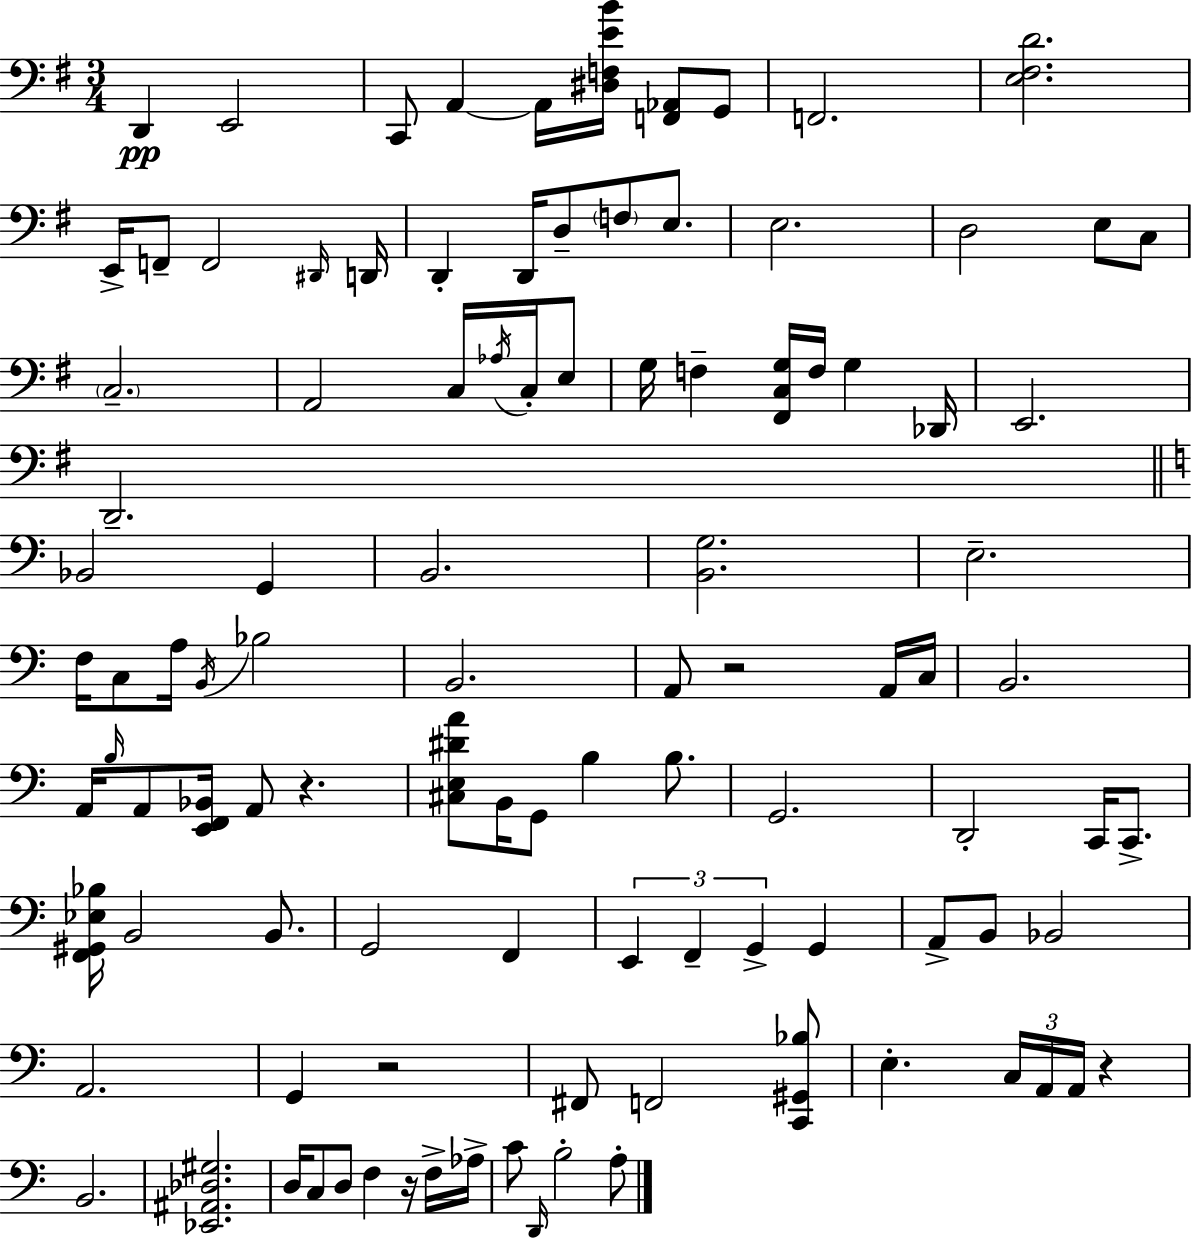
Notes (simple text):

D2/q E2/h C2/e A2/q A2/s [D#3,F3,E4,B4]/s [F2,Ab2]/e G2/e F2/h. [E3,F#3,D4]/h. E2/s F2/e F2/h {D#2/s} D2/s D2/q D2/s D3/e F3/e E3/e. E3/h. D3/h E3/e C3/e C3/h. A2/h C3/s {Ab3/s} C3/s E3/e G3/s F3/q [F#2,C3,G3]/s F3/s G3/q Db2/s E2/h. D2/h. Bb2/h G2/q B2/h. [B2,G3]/h. E3/h. F3/s C3/e A3/s {B2/s} Bb3/h B2/h. A2/e R/h A2/s C3/s B2/h. A2/s {B3/s} A2/e [E2,F2,Bb2]/s A2/e R/q. [C#3,E3,D#4,A4]/e B2/s G2/e B3/q B3/e. G2/h. D2/h C2/s C2/e. [F2,G#2,Eb3,Bb3]/s B2/h B2/e. G2/h F2/q 3(E2/q F2/q G2/q) G2/q A2/e B2/e Bb2/h A2/h. G2/q R/h F#2/e F2/h [C2,G#2,Bb3]/e E3/q. 3(C3/s A2/s A2/s) R/q B2/h. [Eb2,A#2,Db3,G#3]/h. D3/s C3/e D3/e F3/q R/s F3/s Ab3/s C4/e {D2/s} B3/h A3/e